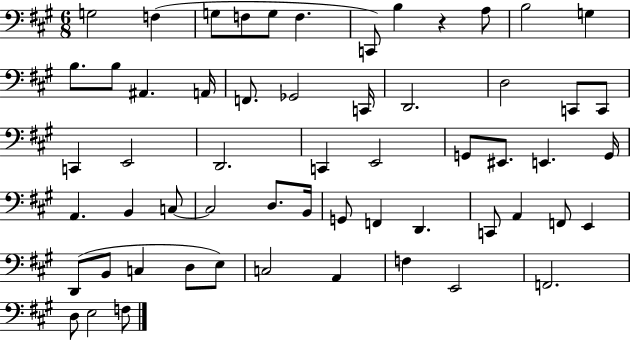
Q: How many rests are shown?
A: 1